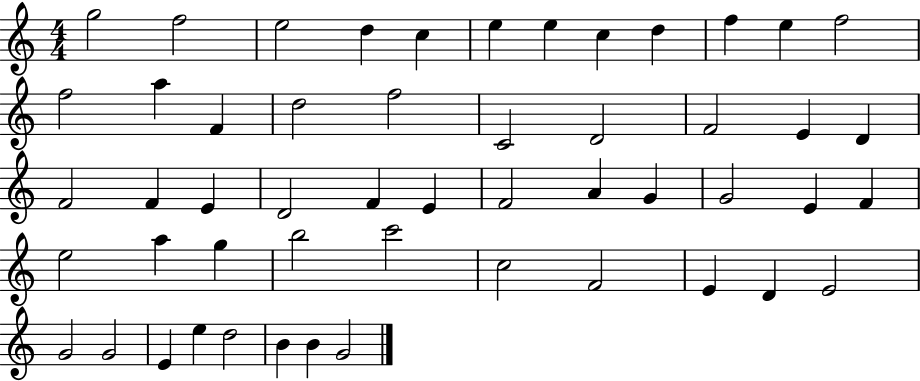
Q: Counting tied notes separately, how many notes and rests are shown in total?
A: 52